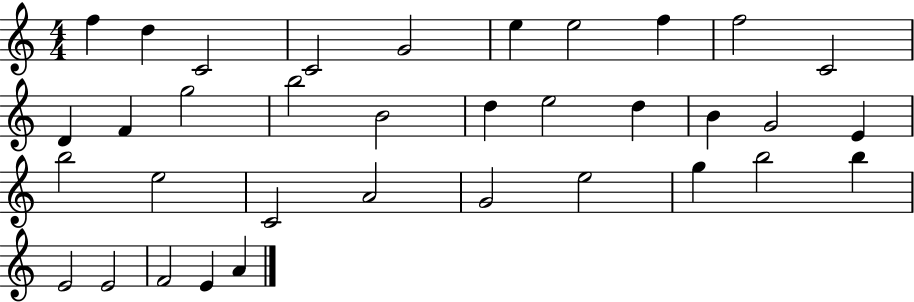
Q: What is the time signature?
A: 4/4